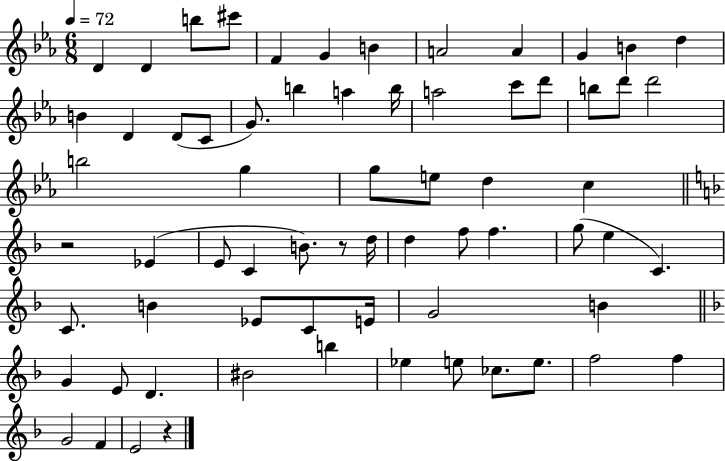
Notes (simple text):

D4/q D4/q B5/e C#6/e F4/q G4/q B4/q A4/h A4/q G4/q B4/q D5/q B4/q D4/q D4/e C4/e G4/e. B5/q A5/q B5/s A5/h C6/e D6/e B5/e D6/e D6/h B5/h G5/q G5/e E5/e D5/q C5/q R/h Eb4/q E4/e C4/q B4/e. R/e D5/s D5/q F5/e F5/q. G5/e E5/q C4/q. C4/e. B4/q Eb4/e C4/e E4/s G4/h B4/q G4/q E4/e D4/q. B#4/h B5/q Eb5/q E5/e Cb5/e. E5/e. F5/h F5/q G4/h F4/q E4/h R/q